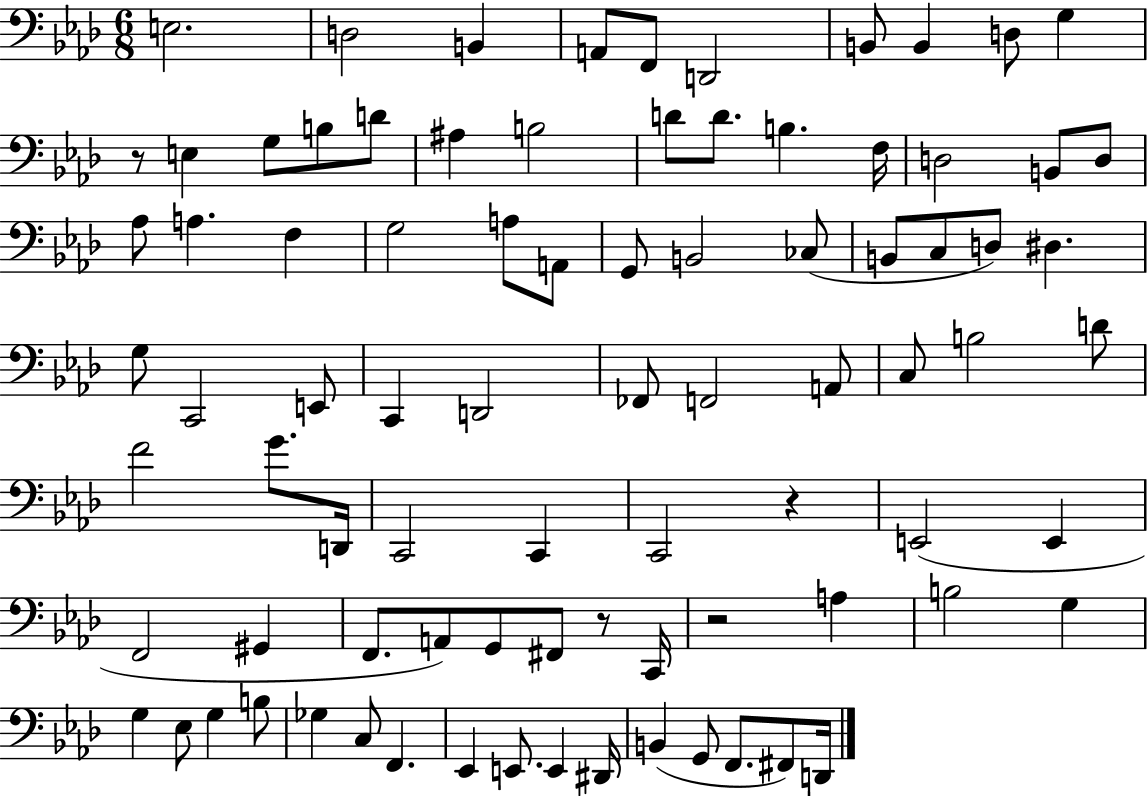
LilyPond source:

{
  \clef bass
  \numericTimeSignature
  \time 6/8
  \key aes \major
  e2. | d2 b,4 | a,8 f,8 d,2 | b,8 b,4 d8 g4 | \break r8 e4 g8 b8 d'8 | ais4 b2 | d'8 d'8. b4. f16 | d2 b,8 d8 | \break aes8 a4. f4 | g2 a8 a,8 | g,8 b,2 ces8( | b,8 c8 d8) dis4. | \break g8 c,2 e,8 | c,4 d,2 | fes,8 f,2 a,8 | c8 b2 d'8 | \break f'2 g'8. d,16 | c,2 c,4 | c,2 r4 | e,2( e,4 | \break f,2 gis,4 | f,8. a,8) g,8 fis,8 r8 c,16 | r2 a4 | b2 g4 | \break g4 ees8 g4 b8 | ges4 c8 f,4. | ees,4 e,8. e,4 dis,16 | b,4( g,8 f,8. fis,8) d,16 | \break \bar "|."
}